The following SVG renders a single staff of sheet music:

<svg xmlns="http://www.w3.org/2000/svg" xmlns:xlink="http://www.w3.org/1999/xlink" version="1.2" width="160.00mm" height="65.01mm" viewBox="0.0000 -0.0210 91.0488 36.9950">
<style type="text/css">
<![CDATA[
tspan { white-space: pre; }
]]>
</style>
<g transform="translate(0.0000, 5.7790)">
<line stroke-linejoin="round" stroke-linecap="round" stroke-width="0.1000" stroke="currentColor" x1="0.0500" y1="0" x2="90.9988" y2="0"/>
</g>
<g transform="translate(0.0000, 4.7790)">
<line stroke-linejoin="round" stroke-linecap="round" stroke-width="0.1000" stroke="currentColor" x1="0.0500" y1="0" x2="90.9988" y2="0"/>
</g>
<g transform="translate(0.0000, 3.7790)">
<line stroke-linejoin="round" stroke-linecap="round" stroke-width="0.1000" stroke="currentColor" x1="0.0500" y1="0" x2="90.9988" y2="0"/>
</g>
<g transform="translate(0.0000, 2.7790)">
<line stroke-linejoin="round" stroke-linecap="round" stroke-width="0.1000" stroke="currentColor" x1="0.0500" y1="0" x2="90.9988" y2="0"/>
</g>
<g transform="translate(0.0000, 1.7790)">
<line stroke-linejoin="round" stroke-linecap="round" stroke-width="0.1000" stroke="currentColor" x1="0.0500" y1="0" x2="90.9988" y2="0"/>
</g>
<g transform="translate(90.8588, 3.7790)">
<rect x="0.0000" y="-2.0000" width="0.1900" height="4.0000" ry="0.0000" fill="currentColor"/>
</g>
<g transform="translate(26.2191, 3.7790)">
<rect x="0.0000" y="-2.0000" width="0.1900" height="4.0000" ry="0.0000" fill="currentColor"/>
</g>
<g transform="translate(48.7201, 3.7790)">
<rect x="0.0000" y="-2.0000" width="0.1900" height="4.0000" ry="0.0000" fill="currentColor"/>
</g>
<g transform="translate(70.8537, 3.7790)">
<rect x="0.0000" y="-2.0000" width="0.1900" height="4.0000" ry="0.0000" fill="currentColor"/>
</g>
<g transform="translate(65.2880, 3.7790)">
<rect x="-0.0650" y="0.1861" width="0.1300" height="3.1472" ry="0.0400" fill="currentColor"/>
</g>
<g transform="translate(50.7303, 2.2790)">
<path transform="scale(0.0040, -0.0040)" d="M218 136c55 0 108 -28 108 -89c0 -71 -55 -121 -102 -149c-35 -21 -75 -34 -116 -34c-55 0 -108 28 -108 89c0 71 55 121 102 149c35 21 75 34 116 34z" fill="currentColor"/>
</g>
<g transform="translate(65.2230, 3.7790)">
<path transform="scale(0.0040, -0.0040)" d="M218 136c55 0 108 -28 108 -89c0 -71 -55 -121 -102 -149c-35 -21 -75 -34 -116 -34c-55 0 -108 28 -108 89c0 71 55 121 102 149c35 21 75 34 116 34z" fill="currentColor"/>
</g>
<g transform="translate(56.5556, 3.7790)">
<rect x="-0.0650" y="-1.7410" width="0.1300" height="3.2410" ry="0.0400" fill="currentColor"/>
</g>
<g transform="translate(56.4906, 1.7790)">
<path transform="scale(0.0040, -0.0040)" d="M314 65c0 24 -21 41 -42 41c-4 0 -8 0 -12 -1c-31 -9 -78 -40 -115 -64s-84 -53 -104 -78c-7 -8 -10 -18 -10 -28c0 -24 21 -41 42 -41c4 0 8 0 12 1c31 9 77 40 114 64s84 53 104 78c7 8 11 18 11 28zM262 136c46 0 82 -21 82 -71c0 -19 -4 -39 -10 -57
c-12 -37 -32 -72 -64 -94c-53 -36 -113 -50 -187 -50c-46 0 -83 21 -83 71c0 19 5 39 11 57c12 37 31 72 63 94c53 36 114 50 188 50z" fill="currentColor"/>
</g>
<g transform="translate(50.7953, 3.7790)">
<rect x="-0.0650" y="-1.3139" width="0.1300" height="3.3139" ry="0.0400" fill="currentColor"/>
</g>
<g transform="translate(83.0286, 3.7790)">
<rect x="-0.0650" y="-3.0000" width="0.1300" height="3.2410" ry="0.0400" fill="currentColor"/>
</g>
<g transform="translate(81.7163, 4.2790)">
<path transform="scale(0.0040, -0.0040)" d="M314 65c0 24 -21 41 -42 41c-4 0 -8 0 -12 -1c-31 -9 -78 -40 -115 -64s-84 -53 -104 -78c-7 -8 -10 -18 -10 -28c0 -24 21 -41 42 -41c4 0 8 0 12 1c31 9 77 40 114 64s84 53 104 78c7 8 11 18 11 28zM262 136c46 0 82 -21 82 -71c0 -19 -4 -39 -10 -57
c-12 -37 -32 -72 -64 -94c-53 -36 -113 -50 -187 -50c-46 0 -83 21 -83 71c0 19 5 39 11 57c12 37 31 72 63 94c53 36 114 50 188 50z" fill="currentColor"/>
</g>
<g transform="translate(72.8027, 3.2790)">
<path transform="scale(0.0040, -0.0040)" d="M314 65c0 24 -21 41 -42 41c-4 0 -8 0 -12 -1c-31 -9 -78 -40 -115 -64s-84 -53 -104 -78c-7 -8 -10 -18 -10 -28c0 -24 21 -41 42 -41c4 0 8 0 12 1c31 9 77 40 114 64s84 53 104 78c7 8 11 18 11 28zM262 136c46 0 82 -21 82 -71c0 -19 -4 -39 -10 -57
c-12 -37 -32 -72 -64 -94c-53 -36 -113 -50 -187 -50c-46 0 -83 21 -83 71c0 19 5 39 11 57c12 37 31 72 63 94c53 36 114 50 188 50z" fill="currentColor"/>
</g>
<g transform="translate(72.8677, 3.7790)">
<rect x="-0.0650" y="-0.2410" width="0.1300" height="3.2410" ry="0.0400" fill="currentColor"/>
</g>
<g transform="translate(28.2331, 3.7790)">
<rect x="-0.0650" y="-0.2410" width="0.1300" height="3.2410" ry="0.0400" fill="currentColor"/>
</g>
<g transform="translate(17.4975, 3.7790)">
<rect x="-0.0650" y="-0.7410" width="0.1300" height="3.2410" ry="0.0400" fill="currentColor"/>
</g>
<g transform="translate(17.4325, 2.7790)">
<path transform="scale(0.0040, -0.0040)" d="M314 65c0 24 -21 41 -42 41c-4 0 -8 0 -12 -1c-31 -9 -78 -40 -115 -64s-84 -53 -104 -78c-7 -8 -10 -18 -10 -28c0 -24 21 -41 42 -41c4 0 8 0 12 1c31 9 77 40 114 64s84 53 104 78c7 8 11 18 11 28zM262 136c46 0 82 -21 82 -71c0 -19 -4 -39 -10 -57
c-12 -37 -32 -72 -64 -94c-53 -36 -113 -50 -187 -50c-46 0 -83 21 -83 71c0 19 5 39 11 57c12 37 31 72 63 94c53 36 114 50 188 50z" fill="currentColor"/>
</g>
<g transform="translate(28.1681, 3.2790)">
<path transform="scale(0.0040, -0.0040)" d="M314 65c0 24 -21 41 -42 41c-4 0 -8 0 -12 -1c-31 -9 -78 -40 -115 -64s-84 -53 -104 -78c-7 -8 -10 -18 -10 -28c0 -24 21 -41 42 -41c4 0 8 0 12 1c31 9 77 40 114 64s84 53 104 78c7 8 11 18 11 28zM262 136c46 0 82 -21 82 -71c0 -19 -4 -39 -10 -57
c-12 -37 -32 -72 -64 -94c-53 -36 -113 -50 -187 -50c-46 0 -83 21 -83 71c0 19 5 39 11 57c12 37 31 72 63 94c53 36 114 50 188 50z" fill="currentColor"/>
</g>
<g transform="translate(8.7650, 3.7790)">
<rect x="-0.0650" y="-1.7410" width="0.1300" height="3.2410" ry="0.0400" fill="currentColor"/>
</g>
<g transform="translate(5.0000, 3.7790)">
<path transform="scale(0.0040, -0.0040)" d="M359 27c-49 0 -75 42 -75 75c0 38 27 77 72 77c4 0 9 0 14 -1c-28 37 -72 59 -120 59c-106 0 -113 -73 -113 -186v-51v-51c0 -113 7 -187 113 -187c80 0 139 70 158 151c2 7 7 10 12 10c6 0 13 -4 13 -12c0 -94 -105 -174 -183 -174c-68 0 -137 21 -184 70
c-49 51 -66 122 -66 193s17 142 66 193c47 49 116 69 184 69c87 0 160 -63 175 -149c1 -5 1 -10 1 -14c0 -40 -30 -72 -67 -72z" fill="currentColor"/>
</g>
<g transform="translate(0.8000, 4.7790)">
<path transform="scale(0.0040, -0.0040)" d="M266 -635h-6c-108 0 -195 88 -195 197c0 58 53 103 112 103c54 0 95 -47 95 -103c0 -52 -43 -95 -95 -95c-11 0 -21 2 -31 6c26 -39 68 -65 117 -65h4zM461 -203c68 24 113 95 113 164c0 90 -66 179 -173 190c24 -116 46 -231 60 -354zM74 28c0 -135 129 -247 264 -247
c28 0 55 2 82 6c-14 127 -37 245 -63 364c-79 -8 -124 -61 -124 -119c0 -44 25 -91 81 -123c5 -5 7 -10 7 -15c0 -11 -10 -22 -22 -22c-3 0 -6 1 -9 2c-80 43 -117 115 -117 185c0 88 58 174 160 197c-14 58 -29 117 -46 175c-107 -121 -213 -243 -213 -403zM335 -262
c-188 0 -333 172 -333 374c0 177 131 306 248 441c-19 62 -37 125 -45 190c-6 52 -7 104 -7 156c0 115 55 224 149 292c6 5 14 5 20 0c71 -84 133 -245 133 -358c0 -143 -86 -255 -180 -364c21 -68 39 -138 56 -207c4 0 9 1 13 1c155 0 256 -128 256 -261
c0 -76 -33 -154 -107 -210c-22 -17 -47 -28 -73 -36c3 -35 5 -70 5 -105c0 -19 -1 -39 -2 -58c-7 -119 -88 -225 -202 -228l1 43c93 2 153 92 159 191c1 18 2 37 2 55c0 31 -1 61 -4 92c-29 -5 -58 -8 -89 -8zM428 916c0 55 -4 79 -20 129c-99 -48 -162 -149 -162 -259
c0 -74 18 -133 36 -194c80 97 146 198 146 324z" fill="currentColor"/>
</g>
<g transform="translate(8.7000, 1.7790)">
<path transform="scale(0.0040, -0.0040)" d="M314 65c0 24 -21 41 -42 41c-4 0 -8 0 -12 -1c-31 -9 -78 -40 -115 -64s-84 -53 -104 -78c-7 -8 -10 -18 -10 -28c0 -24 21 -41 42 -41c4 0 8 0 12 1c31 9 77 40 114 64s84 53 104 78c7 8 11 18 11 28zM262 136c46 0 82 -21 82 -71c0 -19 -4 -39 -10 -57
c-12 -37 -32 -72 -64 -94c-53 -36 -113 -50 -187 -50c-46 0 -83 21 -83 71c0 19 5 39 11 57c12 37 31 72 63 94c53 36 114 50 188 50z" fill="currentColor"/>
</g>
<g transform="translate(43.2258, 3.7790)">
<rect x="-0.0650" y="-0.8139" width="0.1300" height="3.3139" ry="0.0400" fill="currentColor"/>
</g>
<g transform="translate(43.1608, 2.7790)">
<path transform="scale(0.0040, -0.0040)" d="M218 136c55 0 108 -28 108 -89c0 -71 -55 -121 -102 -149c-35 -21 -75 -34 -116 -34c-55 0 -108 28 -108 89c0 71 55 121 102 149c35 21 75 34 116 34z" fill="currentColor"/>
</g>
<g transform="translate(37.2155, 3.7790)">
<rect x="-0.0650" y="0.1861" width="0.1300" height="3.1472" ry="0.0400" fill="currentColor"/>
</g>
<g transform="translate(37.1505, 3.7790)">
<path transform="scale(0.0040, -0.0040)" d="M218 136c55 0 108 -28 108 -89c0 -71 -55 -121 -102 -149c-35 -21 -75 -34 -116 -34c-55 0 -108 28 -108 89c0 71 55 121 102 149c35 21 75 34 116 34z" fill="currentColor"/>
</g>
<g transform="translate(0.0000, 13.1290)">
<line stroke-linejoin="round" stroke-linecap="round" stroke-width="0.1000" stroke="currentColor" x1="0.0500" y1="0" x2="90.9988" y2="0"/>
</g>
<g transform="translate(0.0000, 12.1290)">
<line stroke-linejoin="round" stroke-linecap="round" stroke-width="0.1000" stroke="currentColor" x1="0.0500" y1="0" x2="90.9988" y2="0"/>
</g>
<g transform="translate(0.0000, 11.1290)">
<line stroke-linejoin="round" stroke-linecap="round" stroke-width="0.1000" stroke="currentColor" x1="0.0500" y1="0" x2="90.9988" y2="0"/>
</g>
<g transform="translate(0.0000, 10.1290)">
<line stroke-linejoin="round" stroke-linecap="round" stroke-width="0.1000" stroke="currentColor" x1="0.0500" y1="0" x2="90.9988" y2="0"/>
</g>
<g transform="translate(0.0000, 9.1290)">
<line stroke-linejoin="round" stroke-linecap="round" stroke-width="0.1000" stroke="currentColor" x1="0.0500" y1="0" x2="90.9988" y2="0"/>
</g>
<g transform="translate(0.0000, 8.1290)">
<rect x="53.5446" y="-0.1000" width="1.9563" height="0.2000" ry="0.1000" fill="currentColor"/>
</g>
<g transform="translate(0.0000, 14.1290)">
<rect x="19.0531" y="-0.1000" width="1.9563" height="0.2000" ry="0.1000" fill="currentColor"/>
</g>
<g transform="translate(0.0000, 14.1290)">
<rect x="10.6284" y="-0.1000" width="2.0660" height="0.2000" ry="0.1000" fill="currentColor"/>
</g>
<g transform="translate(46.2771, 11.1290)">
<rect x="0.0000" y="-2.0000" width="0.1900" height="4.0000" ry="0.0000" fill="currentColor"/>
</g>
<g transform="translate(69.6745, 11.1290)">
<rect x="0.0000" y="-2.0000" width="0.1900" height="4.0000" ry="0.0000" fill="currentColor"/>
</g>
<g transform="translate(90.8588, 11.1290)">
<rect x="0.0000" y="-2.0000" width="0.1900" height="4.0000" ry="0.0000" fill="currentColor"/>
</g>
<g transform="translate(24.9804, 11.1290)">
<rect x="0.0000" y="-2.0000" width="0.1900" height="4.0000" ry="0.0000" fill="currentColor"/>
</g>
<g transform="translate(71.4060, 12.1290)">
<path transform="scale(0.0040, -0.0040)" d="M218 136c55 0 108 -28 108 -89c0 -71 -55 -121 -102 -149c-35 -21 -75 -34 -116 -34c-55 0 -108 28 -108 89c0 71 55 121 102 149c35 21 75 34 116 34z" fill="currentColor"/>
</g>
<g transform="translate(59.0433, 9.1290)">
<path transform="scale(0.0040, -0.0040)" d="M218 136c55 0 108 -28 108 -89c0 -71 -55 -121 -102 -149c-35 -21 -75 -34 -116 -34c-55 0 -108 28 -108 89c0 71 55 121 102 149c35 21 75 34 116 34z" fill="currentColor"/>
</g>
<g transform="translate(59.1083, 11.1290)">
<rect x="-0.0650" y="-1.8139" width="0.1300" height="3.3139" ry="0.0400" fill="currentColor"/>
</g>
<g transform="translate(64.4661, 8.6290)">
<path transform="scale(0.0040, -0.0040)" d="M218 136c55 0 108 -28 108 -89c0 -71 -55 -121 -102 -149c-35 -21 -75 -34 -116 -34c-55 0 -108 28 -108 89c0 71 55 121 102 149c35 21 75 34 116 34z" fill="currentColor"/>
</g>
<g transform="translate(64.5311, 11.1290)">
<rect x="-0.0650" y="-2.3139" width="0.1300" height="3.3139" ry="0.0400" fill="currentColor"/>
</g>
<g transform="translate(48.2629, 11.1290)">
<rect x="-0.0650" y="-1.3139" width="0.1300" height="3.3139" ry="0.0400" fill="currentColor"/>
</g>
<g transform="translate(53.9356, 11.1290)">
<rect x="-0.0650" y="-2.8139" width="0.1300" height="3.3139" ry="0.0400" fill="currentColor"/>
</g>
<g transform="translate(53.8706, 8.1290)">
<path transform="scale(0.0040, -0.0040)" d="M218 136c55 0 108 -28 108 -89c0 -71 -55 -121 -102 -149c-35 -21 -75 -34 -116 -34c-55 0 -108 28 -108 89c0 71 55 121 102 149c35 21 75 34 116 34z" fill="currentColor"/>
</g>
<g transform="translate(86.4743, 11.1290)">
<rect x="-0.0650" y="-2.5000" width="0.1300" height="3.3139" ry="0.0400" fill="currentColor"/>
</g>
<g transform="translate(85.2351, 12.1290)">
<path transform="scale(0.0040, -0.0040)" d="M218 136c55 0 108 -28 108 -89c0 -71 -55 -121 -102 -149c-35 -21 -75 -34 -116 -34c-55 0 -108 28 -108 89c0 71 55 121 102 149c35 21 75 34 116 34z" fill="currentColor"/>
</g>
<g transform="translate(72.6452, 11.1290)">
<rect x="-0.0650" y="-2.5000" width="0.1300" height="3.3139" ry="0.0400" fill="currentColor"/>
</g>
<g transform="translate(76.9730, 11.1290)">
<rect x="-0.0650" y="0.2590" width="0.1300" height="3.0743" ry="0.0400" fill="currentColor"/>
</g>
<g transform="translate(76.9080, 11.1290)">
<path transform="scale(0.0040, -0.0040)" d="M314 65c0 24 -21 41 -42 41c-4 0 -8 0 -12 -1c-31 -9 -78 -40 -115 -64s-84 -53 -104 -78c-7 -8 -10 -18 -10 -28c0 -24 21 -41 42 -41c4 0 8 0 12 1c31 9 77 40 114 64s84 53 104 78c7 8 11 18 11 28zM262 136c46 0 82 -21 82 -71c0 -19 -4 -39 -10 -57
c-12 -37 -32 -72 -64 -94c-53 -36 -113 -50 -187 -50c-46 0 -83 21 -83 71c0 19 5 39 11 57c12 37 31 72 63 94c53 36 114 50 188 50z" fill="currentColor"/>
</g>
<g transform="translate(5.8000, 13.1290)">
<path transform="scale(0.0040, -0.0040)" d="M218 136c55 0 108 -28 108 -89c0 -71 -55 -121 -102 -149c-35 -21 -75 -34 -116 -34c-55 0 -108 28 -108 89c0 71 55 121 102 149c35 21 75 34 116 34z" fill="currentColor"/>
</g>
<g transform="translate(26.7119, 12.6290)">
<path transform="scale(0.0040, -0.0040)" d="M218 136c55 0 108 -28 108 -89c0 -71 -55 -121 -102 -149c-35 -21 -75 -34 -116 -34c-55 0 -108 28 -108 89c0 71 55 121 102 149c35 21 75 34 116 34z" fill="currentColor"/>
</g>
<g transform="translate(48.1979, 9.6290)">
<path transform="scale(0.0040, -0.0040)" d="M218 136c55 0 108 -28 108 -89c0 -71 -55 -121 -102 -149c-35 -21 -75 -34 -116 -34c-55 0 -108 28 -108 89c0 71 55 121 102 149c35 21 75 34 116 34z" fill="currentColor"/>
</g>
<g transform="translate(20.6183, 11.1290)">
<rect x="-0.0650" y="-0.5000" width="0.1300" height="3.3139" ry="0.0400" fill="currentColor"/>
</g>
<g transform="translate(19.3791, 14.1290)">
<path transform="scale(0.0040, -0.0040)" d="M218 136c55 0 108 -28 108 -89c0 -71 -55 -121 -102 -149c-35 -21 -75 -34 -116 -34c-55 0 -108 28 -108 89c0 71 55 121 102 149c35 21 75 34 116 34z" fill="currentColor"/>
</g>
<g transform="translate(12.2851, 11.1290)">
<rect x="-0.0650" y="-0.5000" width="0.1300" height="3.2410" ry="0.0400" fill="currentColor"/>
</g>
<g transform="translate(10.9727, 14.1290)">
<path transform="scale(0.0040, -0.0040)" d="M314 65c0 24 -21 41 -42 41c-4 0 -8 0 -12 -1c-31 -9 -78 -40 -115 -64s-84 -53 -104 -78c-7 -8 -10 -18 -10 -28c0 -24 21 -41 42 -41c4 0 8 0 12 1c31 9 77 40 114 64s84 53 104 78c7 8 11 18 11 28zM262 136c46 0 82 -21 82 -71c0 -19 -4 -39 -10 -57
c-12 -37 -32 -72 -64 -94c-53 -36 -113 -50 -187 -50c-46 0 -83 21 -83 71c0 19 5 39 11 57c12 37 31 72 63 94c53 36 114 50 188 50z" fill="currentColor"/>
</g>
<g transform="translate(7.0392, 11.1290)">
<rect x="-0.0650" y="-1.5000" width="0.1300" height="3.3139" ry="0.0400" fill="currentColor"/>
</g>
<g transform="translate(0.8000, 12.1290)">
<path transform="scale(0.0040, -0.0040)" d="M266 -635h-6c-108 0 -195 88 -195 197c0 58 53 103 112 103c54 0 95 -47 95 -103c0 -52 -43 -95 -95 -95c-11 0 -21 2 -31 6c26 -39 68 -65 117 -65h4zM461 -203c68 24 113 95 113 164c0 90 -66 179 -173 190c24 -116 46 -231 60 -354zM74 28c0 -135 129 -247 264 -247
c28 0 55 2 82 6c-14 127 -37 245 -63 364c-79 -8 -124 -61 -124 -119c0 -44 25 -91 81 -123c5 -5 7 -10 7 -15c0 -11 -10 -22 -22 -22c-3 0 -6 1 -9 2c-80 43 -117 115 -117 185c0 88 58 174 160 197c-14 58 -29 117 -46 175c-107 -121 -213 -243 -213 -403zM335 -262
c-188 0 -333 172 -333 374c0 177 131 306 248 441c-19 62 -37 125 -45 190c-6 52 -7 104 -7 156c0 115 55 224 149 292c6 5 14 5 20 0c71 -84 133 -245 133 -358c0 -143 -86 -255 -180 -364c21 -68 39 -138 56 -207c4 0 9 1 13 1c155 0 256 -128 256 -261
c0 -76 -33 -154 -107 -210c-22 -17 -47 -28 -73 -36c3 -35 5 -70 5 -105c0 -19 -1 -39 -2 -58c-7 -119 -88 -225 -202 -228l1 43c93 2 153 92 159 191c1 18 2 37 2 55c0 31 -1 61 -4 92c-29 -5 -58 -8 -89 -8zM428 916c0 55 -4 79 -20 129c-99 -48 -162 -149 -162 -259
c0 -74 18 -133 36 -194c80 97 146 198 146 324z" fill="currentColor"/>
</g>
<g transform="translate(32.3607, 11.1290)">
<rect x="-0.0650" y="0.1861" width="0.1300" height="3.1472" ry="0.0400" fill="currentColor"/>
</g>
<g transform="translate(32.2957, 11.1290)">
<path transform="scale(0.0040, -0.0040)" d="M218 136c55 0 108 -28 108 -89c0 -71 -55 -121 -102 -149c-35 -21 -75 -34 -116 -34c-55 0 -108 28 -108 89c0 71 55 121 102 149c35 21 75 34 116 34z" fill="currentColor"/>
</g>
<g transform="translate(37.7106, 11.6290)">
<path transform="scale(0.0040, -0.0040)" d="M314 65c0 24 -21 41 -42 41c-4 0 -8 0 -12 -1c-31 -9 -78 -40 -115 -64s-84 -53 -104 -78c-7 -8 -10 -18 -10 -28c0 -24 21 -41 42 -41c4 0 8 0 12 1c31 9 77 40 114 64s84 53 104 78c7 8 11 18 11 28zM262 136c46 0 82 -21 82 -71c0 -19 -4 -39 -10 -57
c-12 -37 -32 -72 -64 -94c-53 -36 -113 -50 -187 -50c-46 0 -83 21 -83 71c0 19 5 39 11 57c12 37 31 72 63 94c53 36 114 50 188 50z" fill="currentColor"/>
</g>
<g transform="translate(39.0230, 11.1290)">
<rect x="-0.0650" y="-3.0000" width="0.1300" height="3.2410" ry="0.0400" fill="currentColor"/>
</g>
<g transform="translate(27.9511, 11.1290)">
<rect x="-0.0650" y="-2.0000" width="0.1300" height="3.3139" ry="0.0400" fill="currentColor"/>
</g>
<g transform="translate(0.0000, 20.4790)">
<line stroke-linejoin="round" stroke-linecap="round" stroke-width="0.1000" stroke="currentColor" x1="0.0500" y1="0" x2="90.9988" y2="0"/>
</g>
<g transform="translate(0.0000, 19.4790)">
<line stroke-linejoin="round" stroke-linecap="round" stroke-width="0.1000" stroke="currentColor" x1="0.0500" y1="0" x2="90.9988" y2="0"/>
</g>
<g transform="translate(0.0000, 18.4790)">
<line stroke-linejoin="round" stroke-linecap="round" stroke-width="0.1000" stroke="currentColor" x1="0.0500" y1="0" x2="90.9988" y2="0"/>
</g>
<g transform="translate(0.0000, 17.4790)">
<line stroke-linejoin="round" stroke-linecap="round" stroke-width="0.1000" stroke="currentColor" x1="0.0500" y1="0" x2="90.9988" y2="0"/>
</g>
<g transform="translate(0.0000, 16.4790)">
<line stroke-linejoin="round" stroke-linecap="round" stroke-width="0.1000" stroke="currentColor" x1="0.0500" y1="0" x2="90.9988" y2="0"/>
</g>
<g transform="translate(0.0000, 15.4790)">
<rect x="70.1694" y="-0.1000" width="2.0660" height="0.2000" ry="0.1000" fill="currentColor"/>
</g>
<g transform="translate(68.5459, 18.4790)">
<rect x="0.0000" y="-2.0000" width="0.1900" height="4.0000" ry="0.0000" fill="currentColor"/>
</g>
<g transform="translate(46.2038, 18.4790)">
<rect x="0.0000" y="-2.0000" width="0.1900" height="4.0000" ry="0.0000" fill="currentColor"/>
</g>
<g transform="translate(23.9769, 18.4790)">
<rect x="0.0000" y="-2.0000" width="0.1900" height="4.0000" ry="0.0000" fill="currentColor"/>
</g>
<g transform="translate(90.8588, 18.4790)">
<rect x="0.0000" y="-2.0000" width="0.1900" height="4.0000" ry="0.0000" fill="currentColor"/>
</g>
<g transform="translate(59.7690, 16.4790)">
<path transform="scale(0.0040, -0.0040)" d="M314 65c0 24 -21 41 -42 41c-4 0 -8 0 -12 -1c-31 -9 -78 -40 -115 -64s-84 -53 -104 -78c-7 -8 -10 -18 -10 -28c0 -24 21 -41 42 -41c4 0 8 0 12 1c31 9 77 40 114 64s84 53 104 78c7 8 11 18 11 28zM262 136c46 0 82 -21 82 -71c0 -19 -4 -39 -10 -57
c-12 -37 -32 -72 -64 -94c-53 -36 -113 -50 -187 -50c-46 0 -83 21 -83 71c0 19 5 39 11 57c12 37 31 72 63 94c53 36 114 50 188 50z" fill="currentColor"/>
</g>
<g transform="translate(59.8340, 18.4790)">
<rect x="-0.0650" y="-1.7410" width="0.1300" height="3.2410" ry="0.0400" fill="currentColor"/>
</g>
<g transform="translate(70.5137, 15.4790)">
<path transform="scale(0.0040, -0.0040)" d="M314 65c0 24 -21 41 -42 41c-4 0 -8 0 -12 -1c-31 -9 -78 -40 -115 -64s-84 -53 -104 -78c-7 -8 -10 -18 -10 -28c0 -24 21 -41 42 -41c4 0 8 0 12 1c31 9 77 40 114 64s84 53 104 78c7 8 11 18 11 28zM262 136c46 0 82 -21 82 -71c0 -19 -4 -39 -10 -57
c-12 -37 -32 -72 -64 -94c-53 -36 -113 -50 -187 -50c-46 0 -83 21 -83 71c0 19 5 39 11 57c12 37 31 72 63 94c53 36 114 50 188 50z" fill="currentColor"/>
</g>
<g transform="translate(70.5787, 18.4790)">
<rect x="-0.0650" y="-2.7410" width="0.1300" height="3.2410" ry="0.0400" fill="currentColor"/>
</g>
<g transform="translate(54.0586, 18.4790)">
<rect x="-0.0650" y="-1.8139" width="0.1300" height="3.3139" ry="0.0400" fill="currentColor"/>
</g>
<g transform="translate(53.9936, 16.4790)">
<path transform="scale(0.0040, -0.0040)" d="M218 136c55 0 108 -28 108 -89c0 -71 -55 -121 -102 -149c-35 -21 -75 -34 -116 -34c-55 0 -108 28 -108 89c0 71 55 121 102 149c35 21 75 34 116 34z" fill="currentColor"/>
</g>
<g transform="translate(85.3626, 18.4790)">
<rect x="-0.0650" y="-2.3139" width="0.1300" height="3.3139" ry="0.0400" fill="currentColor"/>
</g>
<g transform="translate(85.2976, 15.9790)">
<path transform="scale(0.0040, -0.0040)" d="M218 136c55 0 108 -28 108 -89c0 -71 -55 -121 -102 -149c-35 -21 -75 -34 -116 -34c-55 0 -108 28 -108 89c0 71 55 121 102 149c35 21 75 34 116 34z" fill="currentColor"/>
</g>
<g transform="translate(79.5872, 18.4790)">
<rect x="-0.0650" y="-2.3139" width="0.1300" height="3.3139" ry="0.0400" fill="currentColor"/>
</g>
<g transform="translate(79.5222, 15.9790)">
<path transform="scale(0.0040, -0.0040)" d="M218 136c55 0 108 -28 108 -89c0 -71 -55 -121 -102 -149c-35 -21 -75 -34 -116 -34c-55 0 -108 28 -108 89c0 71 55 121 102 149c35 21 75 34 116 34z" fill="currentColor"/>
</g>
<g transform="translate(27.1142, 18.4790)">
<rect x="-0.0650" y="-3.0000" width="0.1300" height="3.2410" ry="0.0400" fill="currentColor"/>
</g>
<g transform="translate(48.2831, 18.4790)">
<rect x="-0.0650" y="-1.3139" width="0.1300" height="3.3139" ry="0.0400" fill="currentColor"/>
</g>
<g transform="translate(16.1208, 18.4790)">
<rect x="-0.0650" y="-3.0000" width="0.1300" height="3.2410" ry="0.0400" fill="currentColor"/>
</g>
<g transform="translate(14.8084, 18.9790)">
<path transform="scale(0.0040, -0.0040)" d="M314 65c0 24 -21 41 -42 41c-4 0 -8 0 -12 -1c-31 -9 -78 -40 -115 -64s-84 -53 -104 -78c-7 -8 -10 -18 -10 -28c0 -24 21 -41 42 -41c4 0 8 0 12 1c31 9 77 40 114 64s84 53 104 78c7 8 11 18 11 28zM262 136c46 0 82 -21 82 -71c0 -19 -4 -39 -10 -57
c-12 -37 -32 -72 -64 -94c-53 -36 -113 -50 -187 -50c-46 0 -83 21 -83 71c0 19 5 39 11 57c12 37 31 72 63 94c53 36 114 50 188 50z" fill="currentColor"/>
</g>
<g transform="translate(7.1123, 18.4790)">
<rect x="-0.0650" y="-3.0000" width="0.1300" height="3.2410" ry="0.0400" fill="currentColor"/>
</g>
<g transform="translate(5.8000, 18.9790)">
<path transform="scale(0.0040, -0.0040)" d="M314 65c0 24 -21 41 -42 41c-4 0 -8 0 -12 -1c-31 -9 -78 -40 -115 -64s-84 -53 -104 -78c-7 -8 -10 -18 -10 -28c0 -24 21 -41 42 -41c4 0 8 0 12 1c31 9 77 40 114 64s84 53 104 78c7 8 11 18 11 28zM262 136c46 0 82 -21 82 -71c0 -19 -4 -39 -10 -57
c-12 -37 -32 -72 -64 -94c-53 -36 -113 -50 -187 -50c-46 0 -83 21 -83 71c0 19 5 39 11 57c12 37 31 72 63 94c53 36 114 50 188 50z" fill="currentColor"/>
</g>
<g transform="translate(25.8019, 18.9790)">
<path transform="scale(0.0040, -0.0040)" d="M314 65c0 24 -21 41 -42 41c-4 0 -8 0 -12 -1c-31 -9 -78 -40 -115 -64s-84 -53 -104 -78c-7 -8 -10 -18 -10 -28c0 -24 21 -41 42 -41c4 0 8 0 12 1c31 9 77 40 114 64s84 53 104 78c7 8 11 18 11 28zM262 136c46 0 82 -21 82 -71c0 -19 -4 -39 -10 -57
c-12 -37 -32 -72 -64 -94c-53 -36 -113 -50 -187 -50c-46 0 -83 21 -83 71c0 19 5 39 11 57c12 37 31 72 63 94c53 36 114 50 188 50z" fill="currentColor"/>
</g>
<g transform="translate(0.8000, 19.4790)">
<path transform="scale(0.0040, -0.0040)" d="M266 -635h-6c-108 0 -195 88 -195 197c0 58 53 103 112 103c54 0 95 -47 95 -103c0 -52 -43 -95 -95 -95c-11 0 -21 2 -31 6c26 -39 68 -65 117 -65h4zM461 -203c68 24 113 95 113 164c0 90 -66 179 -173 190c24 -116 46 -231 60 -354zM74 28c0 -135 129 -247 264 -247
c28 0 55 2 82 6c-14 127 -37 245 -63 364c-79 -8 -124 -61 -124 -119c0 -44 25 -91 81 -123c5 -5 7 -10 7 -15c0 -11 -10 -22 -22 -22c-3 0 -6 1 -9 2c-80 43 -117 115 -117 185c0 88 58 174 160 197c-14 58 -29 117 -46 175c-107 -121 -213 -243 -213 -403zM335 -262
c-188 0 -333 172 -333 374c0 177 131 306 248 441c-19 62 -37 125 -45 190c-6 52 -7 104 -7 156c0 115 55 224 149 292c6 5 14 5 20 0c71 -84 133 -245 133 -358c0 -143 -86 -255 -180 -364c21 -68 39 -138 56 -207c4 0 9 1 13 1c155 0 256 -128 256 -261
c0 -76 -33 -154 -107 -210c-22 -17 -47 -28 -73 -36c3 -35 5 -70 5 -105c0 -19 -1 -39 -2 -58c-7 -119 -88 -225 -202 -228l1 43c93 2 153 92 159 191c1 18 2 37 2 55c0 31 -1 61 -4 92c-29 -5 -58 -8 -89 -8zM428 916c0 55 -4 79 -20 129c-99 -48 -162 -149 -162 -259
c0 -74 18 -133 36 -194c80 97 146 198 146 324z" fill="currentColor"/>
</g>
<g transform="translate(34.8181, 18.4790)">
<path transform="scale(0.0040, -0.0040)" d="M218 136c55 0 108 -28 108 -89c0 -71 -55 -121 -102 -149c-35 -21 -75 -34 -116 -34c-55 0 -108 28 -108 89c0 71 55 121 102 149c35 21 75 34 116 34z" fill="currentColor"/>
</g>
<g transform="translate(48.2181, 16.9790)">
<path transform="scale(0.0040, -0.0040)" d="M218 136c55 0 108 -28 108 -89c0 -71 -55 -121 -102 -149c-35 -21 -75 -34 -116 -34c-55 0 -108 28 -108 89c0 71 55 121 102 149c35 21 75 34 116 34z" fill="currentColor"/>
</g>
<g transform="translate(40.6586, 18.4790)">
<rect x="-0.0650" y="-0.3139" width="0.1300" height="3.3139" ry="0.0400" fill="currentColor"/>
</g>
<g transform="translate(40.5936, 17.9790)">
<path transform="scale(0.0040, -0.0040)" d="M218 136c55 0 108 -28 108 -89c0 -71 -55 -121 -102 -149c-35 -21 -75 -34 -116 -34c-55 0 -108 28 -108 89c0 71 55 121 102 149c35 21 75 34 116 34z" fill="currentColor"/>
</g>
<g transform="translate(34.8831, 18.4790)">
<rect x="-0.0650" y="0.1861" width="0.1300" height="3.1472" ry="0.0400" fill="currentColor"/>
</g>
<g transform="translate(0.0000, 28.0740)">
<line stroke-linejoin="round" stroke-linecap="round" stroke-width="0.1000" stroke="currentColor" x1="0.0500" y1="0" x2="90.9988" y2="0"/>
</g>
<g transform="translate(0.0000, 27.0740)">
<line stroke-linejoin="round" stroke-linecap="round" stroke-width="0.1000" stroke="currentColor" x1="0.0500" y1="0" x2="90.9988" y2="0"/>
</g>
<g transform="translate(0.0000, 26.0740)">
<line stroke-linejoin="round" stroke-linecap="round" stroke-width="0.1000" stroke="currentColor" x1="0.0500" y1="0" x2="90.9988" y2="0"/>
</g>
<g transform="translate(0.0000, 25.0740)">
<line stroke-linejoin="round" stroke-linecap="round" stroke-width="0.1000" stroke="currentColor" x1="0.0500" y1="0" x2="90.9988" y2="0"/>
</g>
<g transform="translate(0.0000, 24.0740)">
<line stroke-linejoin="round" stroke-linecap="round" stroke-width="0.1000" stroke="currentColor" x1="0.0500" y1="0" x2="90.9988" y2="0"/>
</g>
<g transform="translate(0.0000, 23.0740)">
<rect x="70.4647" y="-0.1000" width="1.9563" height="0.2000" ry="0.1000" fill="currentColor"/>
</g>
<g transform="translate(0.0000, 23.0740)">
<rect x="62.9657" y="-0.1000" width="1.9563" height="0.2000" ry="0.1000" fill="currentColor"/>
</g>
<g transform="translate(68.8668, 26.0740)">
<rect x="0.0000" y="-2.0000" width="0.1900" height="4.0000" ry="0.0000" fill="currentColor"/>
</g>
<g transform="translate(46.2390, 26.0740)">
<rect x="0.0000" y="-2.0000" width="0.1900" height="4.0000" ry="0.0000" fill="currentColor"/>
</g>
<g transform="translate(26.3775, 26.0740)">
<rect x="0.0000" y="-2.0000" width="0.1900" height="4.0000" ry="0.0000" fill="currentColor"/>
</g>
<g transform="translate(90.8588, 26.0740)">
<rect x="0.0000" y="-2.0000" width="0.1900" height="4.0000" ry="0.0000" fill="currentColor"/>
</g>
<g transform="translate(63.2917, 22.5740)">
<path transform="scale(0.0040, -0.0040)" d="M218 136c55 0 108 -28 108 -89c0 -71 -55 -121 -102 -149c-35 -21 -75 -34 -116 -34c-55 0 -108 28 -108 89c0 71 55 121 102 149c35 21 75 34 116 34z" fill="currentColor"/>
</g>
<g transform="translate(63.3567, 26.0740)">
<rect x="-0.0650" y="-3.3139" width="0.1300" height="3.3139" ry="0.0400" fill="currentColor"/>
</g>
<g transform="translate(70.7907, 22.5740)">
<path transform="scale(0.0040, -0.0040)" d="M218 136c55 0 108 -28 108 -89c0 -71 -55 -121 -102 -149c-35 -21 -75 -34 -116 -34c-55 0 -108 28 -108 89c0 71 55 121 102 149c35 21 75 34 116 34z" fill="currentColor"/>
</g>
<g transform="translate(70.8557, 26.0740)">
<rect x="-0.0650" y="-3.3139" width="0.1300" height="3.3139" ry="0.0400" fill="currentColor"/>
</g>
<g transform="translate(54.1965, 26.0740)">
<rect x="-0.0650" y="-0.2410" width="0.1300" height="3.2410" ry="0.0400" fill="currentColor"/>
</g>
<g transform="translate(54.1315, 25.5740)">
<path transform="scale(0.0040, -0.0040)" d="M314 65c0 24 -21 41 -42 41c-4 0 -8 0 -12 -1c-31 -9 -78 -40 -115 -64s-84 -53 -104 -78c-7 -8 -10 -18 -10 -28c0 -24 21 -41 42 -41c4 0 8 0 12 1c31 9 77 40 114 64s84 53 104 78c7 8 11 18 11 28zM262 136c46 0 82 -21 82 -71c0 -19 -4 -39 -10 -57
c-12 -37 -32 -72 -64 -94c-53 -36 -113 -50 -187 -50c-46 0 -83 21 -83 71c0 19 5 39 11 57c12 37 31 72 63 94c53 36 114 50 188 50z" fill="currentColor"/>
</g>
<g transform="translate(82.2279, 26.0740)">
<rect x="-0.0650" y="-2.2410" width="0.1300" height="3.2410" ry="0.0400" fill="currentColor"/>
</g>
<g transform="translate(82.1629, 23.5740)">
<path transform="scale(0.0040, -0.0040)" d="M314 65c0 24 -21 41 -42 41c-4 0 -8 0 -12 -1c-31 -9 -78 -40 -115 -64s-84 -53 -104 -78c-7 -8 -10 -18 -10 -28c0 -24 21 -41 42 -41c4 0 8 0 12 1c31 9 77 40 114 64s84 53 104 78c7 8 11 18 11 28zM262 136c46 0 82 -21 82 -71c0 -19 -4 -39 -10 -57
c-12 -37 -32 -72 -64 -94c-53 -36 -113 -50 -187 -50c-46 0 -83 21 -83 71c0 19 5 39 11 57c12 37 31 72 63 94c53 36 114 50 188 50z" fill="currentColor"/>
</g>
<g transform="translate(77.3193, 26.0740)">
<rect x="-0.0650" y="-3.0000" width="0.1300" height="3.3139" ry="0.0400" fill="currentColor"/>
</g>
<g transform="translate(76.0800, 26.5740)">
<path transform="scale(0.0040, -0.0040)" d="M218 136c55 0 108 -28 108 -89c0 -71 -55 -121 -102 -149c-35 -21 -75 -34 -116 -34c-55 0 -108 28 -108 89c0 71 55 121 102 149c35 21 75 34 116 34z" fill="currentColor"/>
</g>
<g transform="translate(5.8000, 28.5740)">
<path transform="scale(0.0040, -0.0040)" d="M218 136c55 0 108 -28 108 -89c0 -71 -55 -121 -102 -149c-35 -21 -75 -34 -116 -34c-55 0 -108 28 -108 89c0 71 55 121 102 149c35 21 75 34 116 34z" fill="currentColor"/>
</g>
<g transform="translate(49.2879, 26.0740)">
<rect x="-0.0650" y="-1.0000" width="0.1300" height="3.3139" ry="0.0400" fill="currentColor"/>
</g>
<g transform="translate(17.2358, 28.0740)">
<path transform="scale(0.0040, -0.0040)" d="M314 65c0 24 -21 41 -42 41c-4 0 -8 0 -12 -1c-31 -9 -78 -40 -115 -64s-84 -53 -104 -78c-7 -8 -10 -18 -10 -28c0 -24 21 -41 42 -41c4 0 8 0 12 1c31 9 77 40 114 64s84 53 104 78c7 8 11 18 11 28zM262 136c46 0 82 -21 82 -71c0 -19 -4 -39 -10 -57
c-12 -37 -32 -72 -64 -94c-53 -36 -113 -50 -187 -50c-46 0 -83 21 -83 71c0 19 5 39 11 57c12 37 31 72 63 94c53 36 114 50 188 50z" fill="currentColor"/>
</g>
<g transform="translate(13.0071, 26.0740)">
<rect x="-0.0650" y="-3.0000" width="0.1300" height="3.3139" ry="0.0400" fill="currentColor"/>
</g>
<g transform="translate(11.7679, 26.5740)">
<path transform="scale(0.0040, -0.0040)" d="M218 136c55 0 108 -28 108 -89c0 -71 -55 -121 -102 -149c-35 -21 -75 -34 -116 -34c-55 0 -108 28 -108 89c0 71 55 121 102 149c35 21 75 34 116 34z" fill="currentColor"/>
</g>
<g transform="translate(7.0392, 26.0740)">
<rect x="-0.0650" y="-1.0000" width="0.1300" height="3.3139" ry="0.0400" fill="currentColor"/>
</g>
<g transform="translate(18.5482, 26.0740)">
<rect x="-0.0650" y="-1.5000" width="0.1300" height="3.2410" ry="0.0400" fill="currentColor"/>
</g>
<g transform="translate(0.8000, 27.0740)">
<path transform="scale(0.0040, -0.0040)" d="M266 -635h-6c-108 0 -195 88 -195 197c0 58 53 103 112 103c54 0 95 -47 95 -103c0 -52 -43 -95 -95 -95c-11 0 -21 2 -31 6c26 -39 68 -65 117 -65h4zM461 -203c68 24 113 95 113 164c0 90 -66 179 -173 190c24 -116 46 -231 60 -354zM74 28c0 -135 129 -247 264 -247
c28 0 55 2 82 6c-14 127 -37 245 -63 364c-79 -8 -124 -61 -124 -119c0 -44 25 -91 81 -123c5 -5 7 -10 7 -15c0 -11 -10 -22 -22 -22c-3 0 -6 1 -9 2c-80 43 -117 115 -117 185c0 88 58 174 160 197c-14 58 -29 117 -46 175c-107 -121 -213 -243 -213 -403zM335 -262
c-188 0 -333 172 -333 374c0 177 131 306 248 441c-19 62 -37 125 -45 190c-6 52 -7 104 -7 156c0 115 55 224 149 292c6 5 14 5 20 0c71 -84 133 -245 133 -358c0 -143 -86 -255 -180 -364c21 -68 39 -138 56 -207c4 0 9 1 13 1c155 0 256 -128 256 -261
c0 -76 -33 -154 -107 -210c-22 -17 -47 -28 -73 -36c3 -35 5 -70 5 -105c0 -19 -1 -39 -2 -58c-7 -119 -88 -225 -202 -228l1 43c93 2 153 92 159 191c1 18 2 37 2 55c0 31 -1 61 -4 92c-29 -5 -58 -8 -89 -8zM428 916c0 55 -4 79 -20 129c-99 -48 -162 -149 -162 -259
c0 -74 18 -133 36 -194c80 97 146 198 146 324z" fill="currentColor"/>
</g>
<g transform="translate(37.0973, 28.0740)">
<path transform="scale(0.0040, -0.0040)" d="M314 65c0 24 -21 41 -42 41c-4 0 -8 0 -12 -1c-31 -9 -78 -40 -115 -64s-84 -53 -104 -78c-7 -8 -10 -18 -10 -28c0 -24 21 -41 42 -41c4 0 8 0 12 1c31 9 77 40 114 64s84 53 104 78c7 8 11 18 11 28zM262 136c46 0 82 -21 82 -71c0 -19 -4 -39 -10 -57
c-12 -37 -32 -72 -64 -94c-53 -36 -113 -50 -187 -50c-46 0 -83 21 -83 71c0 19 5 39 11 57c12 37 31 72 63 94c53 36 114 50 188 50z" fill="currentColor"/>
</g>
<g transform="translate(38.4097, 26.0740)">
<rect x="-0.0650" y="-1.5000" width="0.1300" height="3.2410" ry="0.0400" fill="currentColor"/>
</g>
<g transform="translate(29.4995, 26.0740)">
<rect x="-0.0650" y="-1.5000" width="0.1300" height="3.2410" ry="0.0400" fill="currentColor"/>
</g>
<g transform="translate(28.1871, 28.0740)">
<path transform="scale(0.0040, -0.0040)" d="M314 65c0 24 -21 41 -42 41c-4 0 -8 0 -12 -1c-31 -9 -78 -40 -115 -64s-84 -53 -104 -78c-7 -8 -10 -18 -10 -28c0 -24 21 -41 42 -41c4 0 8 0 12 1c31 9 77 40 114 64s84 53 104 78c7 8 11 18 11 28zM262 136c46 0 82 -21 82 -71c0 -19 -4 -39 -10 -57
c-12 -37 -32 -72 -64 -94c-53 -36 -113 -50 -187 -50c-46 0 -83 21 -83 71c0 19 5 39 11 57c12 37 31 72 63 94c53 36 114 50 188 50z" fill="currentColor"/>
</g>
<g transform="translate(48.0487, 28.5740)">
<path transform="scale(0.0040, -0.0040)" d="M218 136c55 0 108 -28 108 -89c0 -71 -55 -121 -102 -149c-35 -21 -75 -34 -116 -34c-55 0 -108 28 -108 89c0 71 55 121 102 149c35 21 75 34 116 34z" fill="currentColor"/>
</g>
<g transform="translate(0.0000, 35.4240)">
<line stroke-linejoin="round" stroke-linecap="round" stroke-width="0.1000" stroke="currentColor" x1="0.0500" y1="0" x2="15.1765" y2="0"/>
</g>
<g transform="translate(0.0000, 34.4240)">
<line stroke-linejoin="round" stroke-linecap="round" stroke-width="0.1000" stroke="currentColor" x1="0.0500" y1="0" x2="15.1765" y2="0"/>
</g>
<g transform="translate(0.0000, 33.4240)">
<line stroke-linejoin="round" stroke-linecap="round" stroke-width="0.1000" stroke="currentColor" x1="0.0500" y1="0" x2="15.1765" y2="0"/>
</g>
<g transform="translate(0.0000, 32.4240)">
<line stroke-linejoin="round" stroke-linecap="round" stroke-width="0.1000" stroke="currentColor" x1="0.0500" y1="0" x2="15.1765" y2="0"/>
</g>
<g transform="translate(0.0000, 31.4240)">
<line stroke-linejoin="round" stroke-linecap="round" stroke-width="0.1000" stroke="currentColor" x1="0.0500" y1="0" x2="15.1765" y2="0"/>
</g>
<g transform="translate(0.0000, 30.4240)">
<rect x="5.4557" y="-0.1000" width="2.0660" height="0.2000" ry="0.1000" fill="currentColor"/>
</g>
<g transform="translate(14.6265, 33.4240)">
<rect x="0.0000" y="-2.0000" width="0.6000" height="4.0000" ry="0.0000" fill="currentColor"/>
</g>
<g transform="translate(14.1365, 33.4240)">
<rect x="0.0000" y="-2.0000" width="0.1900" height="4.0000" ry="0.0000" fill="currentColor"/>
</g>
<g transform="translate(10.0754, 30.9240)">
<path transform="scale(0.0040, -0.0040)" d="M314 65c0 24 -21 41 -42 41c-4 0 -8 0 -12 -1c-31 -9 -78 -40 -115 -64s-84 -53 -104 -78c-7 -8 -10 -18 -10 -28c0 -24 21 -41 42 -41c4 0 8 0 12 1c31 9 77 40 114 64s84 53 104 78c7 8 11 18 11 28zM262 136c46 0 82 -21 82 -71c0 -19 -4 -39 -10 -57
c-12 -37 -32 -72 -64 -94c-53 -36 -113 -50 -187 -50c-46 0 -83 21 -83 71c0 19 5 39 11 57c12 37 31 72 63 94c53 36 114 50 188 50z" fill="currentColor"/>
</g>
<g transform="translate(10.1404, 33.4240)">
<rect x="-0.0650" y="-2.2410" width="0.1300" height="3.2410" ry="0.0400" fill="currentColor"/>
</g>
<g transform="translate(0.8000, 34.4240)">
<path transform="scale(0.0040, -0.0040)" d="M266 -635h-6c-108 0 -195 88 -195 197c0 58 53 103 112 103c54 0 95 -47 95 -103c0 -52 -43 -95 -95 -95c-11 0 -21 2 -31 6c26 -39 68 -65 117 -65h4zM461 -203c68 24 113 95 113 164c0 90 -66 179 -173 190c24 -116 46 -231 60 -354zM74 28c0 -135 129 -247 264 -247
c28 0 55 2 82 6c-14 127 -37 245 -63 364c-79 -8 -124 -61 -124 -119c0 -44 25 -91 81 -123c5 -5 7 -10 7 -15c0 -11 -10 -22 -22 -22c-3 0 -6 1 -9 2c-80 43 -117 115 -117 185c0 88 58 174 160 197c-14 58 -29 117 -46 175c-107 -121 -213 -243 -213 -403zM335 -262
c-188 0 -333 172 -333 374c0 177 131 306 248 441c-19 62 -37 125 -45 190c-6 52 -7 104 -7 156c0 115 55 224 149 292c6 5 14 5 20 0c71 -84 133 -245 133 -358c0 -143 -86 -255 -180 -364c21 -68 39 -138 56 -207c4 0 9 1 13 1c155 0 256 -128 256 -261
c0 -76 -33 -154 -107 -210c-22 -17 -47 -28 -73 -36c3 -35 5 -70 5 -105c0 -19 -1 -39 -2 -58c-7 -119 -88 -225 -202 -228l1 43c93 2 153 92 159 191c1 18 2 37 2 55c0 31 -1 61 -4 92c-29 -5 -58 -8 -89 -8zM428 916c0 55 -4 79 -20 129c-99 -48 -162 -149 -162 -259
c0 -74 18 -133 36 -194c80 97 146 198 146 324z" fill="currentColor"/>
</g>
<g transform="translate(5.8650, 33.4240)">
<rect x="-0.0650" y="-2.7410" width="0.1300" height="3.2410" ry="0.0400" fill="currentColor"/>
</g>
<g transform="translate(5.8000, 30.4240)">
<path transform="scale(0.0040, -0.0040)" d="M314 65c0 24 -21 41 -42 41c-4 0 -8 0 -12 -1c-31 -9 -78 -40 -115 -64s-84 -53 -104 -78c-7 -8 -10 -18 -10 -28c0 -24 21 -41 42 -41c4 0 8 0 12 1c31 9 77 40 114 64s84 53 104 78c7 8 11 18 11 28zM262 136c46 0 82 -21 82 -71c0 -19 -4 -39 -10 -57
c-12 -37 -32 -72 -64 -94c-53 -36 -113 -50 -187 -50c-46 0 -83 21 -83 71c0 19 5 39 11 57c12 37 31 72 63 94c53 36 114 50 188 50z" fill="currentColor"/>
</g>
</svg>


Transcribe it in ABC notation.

X:1
T:
M:C
L:1/8
K:C
f4 d4 | c4 B2 d2 | e2 f4 B2 | c4 A4 |
E2 C4 C2 | F2 B2 A4 | e2 a2 f2 g2 | G2 B4 G2 |
A4 A4 | A4 B2 c2 | e2 f2 f4 | a4 g2 g2 |
D2 A2 E4 | E4 E4 | D2 c4 b2 | b2 A2 g4 |
a4 g4 |]